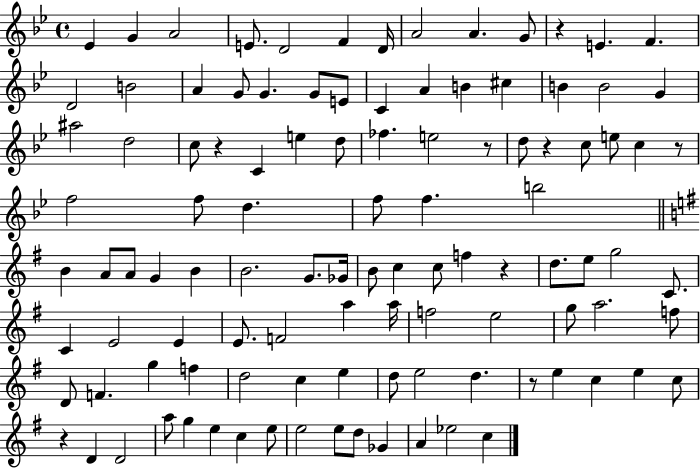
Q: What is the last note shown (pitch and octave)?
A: C5